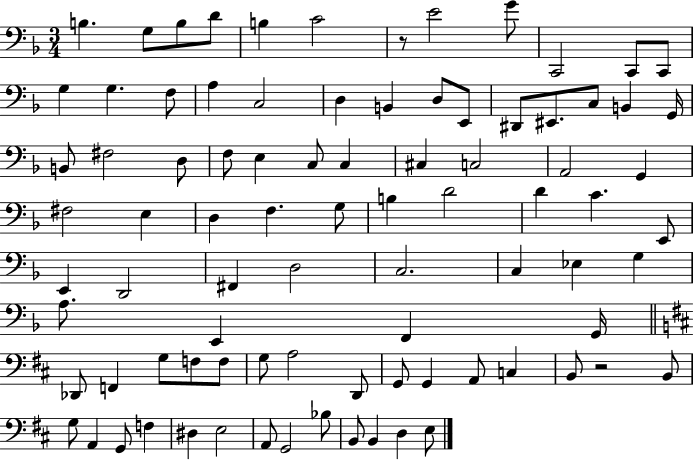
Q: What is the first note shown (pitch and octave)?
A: B3